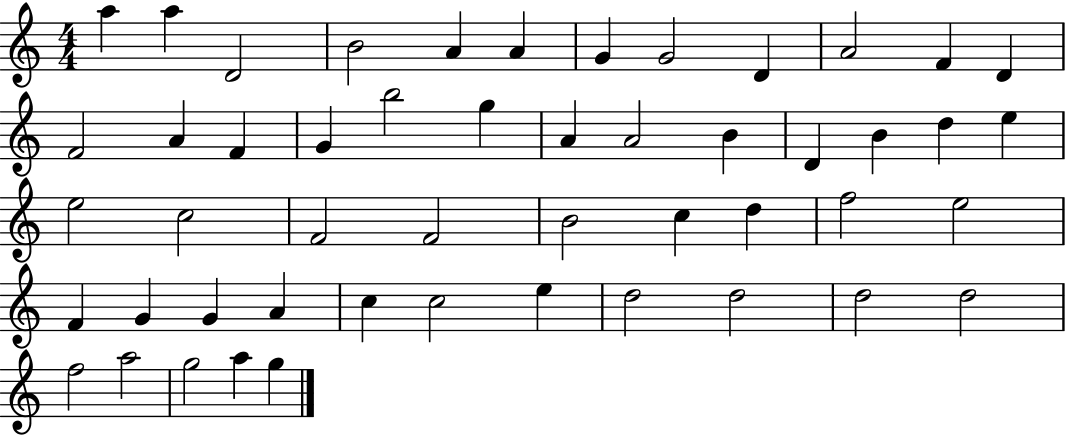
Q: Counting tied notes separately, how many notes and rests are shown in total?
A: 50